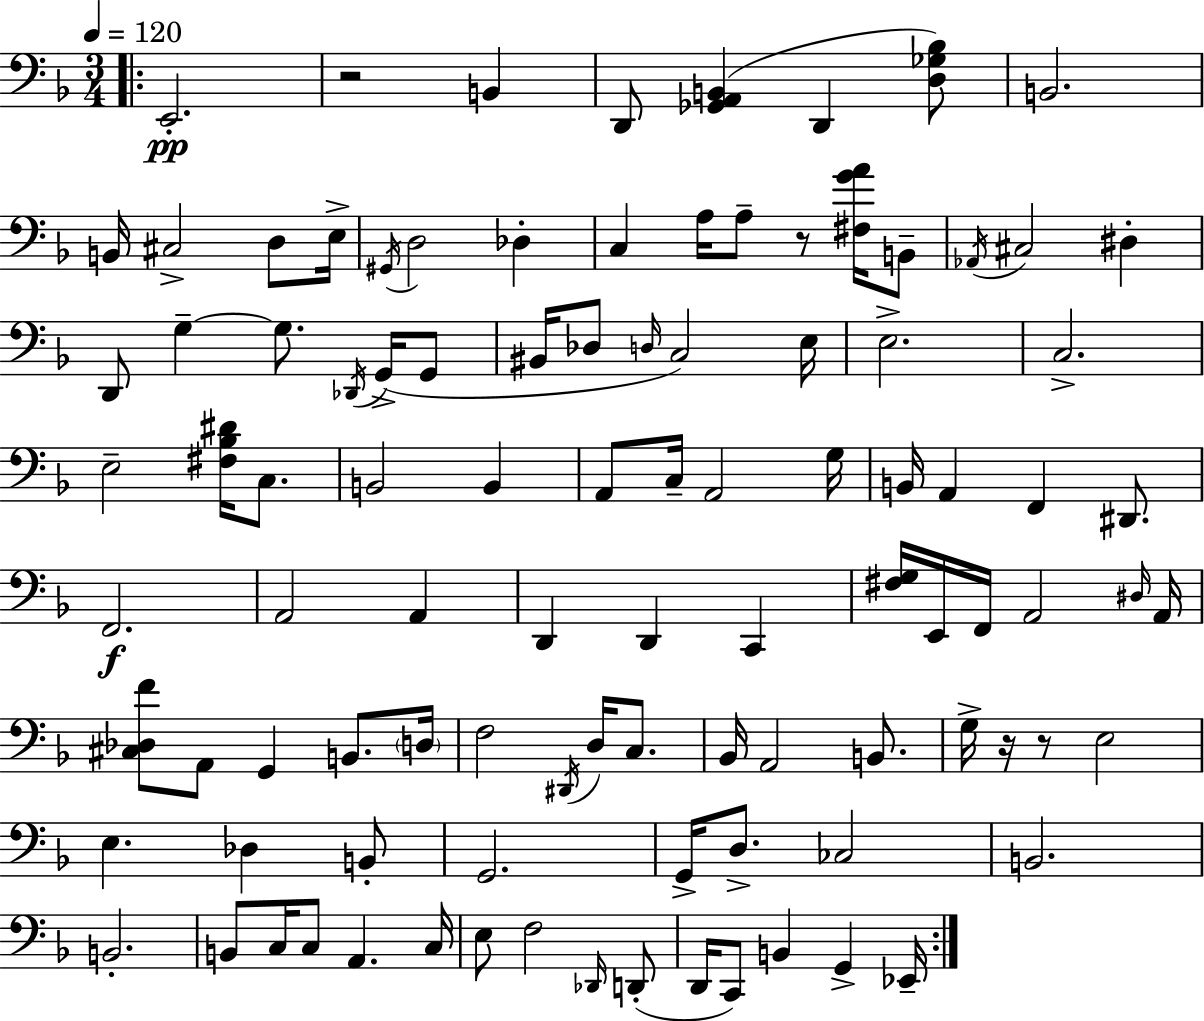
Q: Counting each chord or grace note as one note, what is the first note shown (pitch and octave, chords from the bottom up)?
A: E2